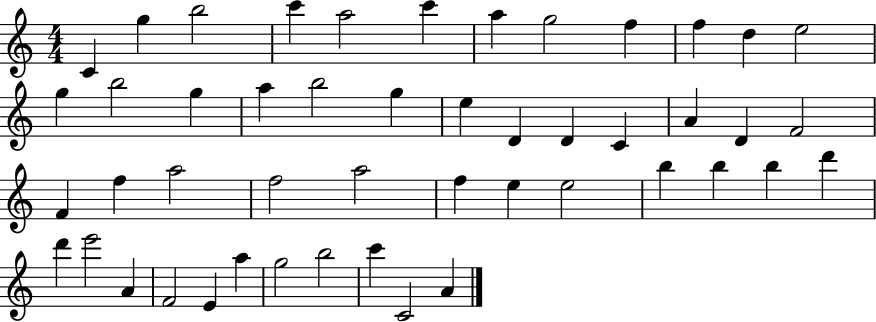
{
  \clef treble
  \numericTimeSignature
  \time 4/4
  \key c \major
  c'4 g''4 b''2 | c'''4 a''2 c'''4 | a''4 g''2 f''4 | f''4 d''4 e''2 | \break g''4 b''2 g''4 | a''4 b''2 g''4 | e''4 d'4 d'4 c'4 | a'4 d'4 f'2 | \break f'4 f''4 a''2 | f''2 a''2 | f''4 e''4 e''2 | b''4 b''4 b''4 d'''4 | \break d'''4 e'''2 a'4 | f'2 e'4 a''4 | g''2 b''2 | c'''4 c'2 a'4 | \break \bar "|."
}